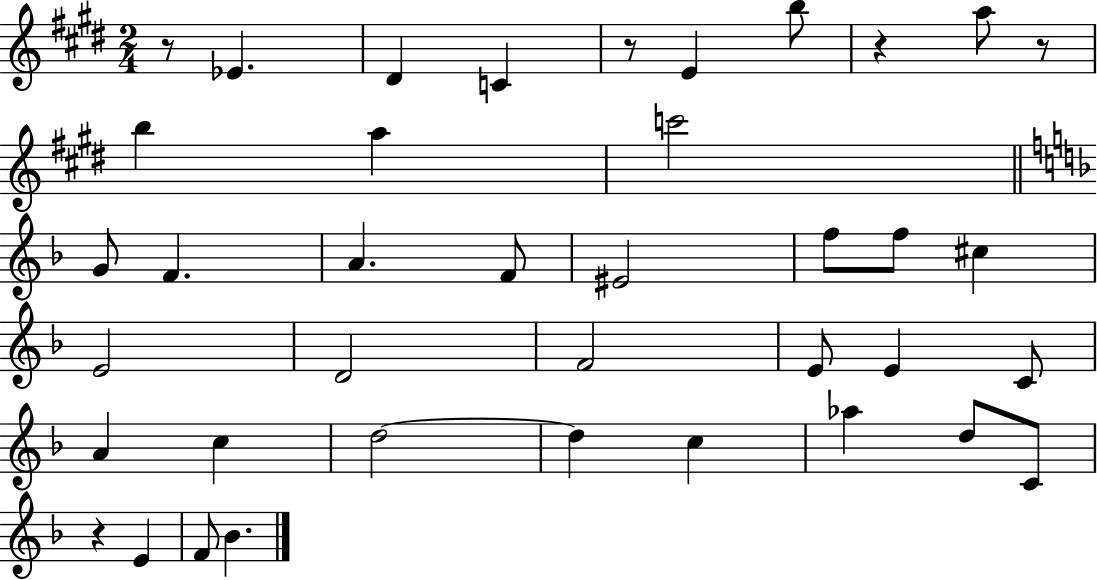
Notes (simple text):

R/e Eb4/q. D#4/q C4/q R/e E4/q B5/e R/q A5/e R/e B5/q A5/q C6/h G4/e F4/q. A4/q. F4/e E#4/h F5/e F5/e C#5/q E4/h D4/h F4/h E4/e E4/q C4/e A4/q C5/q D5/h D5/q C5/q Ab5/q D5/e C4/e R/q E4/q F4/e Bb4/q.